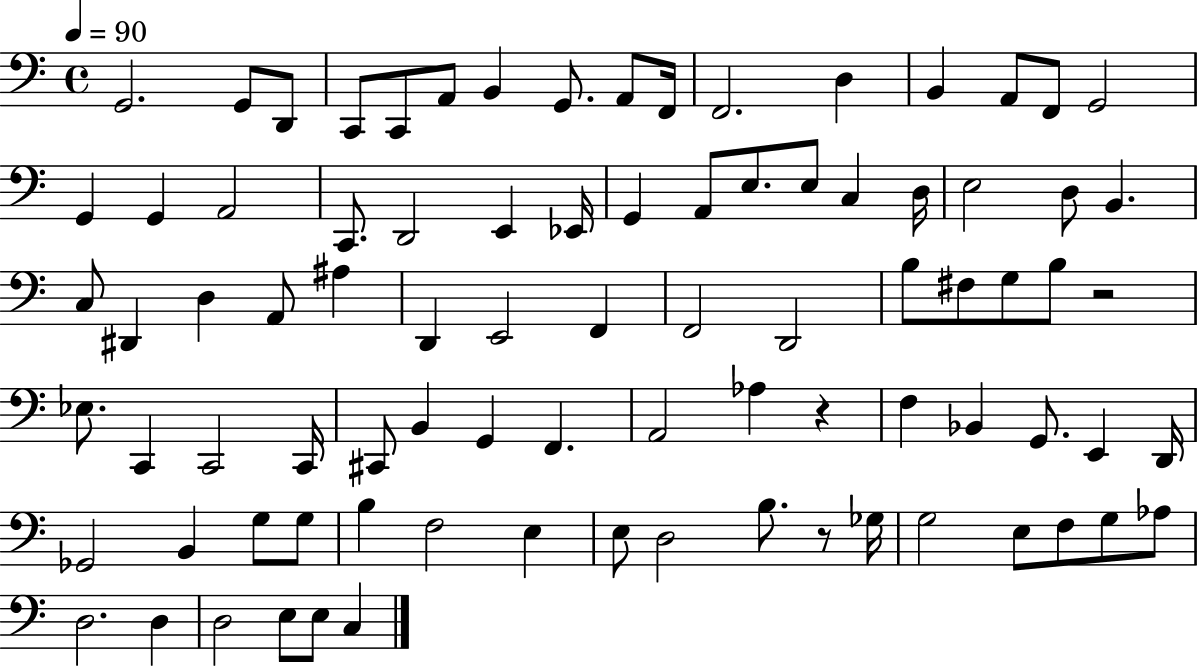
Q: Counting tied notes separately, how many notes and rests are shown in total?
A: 86